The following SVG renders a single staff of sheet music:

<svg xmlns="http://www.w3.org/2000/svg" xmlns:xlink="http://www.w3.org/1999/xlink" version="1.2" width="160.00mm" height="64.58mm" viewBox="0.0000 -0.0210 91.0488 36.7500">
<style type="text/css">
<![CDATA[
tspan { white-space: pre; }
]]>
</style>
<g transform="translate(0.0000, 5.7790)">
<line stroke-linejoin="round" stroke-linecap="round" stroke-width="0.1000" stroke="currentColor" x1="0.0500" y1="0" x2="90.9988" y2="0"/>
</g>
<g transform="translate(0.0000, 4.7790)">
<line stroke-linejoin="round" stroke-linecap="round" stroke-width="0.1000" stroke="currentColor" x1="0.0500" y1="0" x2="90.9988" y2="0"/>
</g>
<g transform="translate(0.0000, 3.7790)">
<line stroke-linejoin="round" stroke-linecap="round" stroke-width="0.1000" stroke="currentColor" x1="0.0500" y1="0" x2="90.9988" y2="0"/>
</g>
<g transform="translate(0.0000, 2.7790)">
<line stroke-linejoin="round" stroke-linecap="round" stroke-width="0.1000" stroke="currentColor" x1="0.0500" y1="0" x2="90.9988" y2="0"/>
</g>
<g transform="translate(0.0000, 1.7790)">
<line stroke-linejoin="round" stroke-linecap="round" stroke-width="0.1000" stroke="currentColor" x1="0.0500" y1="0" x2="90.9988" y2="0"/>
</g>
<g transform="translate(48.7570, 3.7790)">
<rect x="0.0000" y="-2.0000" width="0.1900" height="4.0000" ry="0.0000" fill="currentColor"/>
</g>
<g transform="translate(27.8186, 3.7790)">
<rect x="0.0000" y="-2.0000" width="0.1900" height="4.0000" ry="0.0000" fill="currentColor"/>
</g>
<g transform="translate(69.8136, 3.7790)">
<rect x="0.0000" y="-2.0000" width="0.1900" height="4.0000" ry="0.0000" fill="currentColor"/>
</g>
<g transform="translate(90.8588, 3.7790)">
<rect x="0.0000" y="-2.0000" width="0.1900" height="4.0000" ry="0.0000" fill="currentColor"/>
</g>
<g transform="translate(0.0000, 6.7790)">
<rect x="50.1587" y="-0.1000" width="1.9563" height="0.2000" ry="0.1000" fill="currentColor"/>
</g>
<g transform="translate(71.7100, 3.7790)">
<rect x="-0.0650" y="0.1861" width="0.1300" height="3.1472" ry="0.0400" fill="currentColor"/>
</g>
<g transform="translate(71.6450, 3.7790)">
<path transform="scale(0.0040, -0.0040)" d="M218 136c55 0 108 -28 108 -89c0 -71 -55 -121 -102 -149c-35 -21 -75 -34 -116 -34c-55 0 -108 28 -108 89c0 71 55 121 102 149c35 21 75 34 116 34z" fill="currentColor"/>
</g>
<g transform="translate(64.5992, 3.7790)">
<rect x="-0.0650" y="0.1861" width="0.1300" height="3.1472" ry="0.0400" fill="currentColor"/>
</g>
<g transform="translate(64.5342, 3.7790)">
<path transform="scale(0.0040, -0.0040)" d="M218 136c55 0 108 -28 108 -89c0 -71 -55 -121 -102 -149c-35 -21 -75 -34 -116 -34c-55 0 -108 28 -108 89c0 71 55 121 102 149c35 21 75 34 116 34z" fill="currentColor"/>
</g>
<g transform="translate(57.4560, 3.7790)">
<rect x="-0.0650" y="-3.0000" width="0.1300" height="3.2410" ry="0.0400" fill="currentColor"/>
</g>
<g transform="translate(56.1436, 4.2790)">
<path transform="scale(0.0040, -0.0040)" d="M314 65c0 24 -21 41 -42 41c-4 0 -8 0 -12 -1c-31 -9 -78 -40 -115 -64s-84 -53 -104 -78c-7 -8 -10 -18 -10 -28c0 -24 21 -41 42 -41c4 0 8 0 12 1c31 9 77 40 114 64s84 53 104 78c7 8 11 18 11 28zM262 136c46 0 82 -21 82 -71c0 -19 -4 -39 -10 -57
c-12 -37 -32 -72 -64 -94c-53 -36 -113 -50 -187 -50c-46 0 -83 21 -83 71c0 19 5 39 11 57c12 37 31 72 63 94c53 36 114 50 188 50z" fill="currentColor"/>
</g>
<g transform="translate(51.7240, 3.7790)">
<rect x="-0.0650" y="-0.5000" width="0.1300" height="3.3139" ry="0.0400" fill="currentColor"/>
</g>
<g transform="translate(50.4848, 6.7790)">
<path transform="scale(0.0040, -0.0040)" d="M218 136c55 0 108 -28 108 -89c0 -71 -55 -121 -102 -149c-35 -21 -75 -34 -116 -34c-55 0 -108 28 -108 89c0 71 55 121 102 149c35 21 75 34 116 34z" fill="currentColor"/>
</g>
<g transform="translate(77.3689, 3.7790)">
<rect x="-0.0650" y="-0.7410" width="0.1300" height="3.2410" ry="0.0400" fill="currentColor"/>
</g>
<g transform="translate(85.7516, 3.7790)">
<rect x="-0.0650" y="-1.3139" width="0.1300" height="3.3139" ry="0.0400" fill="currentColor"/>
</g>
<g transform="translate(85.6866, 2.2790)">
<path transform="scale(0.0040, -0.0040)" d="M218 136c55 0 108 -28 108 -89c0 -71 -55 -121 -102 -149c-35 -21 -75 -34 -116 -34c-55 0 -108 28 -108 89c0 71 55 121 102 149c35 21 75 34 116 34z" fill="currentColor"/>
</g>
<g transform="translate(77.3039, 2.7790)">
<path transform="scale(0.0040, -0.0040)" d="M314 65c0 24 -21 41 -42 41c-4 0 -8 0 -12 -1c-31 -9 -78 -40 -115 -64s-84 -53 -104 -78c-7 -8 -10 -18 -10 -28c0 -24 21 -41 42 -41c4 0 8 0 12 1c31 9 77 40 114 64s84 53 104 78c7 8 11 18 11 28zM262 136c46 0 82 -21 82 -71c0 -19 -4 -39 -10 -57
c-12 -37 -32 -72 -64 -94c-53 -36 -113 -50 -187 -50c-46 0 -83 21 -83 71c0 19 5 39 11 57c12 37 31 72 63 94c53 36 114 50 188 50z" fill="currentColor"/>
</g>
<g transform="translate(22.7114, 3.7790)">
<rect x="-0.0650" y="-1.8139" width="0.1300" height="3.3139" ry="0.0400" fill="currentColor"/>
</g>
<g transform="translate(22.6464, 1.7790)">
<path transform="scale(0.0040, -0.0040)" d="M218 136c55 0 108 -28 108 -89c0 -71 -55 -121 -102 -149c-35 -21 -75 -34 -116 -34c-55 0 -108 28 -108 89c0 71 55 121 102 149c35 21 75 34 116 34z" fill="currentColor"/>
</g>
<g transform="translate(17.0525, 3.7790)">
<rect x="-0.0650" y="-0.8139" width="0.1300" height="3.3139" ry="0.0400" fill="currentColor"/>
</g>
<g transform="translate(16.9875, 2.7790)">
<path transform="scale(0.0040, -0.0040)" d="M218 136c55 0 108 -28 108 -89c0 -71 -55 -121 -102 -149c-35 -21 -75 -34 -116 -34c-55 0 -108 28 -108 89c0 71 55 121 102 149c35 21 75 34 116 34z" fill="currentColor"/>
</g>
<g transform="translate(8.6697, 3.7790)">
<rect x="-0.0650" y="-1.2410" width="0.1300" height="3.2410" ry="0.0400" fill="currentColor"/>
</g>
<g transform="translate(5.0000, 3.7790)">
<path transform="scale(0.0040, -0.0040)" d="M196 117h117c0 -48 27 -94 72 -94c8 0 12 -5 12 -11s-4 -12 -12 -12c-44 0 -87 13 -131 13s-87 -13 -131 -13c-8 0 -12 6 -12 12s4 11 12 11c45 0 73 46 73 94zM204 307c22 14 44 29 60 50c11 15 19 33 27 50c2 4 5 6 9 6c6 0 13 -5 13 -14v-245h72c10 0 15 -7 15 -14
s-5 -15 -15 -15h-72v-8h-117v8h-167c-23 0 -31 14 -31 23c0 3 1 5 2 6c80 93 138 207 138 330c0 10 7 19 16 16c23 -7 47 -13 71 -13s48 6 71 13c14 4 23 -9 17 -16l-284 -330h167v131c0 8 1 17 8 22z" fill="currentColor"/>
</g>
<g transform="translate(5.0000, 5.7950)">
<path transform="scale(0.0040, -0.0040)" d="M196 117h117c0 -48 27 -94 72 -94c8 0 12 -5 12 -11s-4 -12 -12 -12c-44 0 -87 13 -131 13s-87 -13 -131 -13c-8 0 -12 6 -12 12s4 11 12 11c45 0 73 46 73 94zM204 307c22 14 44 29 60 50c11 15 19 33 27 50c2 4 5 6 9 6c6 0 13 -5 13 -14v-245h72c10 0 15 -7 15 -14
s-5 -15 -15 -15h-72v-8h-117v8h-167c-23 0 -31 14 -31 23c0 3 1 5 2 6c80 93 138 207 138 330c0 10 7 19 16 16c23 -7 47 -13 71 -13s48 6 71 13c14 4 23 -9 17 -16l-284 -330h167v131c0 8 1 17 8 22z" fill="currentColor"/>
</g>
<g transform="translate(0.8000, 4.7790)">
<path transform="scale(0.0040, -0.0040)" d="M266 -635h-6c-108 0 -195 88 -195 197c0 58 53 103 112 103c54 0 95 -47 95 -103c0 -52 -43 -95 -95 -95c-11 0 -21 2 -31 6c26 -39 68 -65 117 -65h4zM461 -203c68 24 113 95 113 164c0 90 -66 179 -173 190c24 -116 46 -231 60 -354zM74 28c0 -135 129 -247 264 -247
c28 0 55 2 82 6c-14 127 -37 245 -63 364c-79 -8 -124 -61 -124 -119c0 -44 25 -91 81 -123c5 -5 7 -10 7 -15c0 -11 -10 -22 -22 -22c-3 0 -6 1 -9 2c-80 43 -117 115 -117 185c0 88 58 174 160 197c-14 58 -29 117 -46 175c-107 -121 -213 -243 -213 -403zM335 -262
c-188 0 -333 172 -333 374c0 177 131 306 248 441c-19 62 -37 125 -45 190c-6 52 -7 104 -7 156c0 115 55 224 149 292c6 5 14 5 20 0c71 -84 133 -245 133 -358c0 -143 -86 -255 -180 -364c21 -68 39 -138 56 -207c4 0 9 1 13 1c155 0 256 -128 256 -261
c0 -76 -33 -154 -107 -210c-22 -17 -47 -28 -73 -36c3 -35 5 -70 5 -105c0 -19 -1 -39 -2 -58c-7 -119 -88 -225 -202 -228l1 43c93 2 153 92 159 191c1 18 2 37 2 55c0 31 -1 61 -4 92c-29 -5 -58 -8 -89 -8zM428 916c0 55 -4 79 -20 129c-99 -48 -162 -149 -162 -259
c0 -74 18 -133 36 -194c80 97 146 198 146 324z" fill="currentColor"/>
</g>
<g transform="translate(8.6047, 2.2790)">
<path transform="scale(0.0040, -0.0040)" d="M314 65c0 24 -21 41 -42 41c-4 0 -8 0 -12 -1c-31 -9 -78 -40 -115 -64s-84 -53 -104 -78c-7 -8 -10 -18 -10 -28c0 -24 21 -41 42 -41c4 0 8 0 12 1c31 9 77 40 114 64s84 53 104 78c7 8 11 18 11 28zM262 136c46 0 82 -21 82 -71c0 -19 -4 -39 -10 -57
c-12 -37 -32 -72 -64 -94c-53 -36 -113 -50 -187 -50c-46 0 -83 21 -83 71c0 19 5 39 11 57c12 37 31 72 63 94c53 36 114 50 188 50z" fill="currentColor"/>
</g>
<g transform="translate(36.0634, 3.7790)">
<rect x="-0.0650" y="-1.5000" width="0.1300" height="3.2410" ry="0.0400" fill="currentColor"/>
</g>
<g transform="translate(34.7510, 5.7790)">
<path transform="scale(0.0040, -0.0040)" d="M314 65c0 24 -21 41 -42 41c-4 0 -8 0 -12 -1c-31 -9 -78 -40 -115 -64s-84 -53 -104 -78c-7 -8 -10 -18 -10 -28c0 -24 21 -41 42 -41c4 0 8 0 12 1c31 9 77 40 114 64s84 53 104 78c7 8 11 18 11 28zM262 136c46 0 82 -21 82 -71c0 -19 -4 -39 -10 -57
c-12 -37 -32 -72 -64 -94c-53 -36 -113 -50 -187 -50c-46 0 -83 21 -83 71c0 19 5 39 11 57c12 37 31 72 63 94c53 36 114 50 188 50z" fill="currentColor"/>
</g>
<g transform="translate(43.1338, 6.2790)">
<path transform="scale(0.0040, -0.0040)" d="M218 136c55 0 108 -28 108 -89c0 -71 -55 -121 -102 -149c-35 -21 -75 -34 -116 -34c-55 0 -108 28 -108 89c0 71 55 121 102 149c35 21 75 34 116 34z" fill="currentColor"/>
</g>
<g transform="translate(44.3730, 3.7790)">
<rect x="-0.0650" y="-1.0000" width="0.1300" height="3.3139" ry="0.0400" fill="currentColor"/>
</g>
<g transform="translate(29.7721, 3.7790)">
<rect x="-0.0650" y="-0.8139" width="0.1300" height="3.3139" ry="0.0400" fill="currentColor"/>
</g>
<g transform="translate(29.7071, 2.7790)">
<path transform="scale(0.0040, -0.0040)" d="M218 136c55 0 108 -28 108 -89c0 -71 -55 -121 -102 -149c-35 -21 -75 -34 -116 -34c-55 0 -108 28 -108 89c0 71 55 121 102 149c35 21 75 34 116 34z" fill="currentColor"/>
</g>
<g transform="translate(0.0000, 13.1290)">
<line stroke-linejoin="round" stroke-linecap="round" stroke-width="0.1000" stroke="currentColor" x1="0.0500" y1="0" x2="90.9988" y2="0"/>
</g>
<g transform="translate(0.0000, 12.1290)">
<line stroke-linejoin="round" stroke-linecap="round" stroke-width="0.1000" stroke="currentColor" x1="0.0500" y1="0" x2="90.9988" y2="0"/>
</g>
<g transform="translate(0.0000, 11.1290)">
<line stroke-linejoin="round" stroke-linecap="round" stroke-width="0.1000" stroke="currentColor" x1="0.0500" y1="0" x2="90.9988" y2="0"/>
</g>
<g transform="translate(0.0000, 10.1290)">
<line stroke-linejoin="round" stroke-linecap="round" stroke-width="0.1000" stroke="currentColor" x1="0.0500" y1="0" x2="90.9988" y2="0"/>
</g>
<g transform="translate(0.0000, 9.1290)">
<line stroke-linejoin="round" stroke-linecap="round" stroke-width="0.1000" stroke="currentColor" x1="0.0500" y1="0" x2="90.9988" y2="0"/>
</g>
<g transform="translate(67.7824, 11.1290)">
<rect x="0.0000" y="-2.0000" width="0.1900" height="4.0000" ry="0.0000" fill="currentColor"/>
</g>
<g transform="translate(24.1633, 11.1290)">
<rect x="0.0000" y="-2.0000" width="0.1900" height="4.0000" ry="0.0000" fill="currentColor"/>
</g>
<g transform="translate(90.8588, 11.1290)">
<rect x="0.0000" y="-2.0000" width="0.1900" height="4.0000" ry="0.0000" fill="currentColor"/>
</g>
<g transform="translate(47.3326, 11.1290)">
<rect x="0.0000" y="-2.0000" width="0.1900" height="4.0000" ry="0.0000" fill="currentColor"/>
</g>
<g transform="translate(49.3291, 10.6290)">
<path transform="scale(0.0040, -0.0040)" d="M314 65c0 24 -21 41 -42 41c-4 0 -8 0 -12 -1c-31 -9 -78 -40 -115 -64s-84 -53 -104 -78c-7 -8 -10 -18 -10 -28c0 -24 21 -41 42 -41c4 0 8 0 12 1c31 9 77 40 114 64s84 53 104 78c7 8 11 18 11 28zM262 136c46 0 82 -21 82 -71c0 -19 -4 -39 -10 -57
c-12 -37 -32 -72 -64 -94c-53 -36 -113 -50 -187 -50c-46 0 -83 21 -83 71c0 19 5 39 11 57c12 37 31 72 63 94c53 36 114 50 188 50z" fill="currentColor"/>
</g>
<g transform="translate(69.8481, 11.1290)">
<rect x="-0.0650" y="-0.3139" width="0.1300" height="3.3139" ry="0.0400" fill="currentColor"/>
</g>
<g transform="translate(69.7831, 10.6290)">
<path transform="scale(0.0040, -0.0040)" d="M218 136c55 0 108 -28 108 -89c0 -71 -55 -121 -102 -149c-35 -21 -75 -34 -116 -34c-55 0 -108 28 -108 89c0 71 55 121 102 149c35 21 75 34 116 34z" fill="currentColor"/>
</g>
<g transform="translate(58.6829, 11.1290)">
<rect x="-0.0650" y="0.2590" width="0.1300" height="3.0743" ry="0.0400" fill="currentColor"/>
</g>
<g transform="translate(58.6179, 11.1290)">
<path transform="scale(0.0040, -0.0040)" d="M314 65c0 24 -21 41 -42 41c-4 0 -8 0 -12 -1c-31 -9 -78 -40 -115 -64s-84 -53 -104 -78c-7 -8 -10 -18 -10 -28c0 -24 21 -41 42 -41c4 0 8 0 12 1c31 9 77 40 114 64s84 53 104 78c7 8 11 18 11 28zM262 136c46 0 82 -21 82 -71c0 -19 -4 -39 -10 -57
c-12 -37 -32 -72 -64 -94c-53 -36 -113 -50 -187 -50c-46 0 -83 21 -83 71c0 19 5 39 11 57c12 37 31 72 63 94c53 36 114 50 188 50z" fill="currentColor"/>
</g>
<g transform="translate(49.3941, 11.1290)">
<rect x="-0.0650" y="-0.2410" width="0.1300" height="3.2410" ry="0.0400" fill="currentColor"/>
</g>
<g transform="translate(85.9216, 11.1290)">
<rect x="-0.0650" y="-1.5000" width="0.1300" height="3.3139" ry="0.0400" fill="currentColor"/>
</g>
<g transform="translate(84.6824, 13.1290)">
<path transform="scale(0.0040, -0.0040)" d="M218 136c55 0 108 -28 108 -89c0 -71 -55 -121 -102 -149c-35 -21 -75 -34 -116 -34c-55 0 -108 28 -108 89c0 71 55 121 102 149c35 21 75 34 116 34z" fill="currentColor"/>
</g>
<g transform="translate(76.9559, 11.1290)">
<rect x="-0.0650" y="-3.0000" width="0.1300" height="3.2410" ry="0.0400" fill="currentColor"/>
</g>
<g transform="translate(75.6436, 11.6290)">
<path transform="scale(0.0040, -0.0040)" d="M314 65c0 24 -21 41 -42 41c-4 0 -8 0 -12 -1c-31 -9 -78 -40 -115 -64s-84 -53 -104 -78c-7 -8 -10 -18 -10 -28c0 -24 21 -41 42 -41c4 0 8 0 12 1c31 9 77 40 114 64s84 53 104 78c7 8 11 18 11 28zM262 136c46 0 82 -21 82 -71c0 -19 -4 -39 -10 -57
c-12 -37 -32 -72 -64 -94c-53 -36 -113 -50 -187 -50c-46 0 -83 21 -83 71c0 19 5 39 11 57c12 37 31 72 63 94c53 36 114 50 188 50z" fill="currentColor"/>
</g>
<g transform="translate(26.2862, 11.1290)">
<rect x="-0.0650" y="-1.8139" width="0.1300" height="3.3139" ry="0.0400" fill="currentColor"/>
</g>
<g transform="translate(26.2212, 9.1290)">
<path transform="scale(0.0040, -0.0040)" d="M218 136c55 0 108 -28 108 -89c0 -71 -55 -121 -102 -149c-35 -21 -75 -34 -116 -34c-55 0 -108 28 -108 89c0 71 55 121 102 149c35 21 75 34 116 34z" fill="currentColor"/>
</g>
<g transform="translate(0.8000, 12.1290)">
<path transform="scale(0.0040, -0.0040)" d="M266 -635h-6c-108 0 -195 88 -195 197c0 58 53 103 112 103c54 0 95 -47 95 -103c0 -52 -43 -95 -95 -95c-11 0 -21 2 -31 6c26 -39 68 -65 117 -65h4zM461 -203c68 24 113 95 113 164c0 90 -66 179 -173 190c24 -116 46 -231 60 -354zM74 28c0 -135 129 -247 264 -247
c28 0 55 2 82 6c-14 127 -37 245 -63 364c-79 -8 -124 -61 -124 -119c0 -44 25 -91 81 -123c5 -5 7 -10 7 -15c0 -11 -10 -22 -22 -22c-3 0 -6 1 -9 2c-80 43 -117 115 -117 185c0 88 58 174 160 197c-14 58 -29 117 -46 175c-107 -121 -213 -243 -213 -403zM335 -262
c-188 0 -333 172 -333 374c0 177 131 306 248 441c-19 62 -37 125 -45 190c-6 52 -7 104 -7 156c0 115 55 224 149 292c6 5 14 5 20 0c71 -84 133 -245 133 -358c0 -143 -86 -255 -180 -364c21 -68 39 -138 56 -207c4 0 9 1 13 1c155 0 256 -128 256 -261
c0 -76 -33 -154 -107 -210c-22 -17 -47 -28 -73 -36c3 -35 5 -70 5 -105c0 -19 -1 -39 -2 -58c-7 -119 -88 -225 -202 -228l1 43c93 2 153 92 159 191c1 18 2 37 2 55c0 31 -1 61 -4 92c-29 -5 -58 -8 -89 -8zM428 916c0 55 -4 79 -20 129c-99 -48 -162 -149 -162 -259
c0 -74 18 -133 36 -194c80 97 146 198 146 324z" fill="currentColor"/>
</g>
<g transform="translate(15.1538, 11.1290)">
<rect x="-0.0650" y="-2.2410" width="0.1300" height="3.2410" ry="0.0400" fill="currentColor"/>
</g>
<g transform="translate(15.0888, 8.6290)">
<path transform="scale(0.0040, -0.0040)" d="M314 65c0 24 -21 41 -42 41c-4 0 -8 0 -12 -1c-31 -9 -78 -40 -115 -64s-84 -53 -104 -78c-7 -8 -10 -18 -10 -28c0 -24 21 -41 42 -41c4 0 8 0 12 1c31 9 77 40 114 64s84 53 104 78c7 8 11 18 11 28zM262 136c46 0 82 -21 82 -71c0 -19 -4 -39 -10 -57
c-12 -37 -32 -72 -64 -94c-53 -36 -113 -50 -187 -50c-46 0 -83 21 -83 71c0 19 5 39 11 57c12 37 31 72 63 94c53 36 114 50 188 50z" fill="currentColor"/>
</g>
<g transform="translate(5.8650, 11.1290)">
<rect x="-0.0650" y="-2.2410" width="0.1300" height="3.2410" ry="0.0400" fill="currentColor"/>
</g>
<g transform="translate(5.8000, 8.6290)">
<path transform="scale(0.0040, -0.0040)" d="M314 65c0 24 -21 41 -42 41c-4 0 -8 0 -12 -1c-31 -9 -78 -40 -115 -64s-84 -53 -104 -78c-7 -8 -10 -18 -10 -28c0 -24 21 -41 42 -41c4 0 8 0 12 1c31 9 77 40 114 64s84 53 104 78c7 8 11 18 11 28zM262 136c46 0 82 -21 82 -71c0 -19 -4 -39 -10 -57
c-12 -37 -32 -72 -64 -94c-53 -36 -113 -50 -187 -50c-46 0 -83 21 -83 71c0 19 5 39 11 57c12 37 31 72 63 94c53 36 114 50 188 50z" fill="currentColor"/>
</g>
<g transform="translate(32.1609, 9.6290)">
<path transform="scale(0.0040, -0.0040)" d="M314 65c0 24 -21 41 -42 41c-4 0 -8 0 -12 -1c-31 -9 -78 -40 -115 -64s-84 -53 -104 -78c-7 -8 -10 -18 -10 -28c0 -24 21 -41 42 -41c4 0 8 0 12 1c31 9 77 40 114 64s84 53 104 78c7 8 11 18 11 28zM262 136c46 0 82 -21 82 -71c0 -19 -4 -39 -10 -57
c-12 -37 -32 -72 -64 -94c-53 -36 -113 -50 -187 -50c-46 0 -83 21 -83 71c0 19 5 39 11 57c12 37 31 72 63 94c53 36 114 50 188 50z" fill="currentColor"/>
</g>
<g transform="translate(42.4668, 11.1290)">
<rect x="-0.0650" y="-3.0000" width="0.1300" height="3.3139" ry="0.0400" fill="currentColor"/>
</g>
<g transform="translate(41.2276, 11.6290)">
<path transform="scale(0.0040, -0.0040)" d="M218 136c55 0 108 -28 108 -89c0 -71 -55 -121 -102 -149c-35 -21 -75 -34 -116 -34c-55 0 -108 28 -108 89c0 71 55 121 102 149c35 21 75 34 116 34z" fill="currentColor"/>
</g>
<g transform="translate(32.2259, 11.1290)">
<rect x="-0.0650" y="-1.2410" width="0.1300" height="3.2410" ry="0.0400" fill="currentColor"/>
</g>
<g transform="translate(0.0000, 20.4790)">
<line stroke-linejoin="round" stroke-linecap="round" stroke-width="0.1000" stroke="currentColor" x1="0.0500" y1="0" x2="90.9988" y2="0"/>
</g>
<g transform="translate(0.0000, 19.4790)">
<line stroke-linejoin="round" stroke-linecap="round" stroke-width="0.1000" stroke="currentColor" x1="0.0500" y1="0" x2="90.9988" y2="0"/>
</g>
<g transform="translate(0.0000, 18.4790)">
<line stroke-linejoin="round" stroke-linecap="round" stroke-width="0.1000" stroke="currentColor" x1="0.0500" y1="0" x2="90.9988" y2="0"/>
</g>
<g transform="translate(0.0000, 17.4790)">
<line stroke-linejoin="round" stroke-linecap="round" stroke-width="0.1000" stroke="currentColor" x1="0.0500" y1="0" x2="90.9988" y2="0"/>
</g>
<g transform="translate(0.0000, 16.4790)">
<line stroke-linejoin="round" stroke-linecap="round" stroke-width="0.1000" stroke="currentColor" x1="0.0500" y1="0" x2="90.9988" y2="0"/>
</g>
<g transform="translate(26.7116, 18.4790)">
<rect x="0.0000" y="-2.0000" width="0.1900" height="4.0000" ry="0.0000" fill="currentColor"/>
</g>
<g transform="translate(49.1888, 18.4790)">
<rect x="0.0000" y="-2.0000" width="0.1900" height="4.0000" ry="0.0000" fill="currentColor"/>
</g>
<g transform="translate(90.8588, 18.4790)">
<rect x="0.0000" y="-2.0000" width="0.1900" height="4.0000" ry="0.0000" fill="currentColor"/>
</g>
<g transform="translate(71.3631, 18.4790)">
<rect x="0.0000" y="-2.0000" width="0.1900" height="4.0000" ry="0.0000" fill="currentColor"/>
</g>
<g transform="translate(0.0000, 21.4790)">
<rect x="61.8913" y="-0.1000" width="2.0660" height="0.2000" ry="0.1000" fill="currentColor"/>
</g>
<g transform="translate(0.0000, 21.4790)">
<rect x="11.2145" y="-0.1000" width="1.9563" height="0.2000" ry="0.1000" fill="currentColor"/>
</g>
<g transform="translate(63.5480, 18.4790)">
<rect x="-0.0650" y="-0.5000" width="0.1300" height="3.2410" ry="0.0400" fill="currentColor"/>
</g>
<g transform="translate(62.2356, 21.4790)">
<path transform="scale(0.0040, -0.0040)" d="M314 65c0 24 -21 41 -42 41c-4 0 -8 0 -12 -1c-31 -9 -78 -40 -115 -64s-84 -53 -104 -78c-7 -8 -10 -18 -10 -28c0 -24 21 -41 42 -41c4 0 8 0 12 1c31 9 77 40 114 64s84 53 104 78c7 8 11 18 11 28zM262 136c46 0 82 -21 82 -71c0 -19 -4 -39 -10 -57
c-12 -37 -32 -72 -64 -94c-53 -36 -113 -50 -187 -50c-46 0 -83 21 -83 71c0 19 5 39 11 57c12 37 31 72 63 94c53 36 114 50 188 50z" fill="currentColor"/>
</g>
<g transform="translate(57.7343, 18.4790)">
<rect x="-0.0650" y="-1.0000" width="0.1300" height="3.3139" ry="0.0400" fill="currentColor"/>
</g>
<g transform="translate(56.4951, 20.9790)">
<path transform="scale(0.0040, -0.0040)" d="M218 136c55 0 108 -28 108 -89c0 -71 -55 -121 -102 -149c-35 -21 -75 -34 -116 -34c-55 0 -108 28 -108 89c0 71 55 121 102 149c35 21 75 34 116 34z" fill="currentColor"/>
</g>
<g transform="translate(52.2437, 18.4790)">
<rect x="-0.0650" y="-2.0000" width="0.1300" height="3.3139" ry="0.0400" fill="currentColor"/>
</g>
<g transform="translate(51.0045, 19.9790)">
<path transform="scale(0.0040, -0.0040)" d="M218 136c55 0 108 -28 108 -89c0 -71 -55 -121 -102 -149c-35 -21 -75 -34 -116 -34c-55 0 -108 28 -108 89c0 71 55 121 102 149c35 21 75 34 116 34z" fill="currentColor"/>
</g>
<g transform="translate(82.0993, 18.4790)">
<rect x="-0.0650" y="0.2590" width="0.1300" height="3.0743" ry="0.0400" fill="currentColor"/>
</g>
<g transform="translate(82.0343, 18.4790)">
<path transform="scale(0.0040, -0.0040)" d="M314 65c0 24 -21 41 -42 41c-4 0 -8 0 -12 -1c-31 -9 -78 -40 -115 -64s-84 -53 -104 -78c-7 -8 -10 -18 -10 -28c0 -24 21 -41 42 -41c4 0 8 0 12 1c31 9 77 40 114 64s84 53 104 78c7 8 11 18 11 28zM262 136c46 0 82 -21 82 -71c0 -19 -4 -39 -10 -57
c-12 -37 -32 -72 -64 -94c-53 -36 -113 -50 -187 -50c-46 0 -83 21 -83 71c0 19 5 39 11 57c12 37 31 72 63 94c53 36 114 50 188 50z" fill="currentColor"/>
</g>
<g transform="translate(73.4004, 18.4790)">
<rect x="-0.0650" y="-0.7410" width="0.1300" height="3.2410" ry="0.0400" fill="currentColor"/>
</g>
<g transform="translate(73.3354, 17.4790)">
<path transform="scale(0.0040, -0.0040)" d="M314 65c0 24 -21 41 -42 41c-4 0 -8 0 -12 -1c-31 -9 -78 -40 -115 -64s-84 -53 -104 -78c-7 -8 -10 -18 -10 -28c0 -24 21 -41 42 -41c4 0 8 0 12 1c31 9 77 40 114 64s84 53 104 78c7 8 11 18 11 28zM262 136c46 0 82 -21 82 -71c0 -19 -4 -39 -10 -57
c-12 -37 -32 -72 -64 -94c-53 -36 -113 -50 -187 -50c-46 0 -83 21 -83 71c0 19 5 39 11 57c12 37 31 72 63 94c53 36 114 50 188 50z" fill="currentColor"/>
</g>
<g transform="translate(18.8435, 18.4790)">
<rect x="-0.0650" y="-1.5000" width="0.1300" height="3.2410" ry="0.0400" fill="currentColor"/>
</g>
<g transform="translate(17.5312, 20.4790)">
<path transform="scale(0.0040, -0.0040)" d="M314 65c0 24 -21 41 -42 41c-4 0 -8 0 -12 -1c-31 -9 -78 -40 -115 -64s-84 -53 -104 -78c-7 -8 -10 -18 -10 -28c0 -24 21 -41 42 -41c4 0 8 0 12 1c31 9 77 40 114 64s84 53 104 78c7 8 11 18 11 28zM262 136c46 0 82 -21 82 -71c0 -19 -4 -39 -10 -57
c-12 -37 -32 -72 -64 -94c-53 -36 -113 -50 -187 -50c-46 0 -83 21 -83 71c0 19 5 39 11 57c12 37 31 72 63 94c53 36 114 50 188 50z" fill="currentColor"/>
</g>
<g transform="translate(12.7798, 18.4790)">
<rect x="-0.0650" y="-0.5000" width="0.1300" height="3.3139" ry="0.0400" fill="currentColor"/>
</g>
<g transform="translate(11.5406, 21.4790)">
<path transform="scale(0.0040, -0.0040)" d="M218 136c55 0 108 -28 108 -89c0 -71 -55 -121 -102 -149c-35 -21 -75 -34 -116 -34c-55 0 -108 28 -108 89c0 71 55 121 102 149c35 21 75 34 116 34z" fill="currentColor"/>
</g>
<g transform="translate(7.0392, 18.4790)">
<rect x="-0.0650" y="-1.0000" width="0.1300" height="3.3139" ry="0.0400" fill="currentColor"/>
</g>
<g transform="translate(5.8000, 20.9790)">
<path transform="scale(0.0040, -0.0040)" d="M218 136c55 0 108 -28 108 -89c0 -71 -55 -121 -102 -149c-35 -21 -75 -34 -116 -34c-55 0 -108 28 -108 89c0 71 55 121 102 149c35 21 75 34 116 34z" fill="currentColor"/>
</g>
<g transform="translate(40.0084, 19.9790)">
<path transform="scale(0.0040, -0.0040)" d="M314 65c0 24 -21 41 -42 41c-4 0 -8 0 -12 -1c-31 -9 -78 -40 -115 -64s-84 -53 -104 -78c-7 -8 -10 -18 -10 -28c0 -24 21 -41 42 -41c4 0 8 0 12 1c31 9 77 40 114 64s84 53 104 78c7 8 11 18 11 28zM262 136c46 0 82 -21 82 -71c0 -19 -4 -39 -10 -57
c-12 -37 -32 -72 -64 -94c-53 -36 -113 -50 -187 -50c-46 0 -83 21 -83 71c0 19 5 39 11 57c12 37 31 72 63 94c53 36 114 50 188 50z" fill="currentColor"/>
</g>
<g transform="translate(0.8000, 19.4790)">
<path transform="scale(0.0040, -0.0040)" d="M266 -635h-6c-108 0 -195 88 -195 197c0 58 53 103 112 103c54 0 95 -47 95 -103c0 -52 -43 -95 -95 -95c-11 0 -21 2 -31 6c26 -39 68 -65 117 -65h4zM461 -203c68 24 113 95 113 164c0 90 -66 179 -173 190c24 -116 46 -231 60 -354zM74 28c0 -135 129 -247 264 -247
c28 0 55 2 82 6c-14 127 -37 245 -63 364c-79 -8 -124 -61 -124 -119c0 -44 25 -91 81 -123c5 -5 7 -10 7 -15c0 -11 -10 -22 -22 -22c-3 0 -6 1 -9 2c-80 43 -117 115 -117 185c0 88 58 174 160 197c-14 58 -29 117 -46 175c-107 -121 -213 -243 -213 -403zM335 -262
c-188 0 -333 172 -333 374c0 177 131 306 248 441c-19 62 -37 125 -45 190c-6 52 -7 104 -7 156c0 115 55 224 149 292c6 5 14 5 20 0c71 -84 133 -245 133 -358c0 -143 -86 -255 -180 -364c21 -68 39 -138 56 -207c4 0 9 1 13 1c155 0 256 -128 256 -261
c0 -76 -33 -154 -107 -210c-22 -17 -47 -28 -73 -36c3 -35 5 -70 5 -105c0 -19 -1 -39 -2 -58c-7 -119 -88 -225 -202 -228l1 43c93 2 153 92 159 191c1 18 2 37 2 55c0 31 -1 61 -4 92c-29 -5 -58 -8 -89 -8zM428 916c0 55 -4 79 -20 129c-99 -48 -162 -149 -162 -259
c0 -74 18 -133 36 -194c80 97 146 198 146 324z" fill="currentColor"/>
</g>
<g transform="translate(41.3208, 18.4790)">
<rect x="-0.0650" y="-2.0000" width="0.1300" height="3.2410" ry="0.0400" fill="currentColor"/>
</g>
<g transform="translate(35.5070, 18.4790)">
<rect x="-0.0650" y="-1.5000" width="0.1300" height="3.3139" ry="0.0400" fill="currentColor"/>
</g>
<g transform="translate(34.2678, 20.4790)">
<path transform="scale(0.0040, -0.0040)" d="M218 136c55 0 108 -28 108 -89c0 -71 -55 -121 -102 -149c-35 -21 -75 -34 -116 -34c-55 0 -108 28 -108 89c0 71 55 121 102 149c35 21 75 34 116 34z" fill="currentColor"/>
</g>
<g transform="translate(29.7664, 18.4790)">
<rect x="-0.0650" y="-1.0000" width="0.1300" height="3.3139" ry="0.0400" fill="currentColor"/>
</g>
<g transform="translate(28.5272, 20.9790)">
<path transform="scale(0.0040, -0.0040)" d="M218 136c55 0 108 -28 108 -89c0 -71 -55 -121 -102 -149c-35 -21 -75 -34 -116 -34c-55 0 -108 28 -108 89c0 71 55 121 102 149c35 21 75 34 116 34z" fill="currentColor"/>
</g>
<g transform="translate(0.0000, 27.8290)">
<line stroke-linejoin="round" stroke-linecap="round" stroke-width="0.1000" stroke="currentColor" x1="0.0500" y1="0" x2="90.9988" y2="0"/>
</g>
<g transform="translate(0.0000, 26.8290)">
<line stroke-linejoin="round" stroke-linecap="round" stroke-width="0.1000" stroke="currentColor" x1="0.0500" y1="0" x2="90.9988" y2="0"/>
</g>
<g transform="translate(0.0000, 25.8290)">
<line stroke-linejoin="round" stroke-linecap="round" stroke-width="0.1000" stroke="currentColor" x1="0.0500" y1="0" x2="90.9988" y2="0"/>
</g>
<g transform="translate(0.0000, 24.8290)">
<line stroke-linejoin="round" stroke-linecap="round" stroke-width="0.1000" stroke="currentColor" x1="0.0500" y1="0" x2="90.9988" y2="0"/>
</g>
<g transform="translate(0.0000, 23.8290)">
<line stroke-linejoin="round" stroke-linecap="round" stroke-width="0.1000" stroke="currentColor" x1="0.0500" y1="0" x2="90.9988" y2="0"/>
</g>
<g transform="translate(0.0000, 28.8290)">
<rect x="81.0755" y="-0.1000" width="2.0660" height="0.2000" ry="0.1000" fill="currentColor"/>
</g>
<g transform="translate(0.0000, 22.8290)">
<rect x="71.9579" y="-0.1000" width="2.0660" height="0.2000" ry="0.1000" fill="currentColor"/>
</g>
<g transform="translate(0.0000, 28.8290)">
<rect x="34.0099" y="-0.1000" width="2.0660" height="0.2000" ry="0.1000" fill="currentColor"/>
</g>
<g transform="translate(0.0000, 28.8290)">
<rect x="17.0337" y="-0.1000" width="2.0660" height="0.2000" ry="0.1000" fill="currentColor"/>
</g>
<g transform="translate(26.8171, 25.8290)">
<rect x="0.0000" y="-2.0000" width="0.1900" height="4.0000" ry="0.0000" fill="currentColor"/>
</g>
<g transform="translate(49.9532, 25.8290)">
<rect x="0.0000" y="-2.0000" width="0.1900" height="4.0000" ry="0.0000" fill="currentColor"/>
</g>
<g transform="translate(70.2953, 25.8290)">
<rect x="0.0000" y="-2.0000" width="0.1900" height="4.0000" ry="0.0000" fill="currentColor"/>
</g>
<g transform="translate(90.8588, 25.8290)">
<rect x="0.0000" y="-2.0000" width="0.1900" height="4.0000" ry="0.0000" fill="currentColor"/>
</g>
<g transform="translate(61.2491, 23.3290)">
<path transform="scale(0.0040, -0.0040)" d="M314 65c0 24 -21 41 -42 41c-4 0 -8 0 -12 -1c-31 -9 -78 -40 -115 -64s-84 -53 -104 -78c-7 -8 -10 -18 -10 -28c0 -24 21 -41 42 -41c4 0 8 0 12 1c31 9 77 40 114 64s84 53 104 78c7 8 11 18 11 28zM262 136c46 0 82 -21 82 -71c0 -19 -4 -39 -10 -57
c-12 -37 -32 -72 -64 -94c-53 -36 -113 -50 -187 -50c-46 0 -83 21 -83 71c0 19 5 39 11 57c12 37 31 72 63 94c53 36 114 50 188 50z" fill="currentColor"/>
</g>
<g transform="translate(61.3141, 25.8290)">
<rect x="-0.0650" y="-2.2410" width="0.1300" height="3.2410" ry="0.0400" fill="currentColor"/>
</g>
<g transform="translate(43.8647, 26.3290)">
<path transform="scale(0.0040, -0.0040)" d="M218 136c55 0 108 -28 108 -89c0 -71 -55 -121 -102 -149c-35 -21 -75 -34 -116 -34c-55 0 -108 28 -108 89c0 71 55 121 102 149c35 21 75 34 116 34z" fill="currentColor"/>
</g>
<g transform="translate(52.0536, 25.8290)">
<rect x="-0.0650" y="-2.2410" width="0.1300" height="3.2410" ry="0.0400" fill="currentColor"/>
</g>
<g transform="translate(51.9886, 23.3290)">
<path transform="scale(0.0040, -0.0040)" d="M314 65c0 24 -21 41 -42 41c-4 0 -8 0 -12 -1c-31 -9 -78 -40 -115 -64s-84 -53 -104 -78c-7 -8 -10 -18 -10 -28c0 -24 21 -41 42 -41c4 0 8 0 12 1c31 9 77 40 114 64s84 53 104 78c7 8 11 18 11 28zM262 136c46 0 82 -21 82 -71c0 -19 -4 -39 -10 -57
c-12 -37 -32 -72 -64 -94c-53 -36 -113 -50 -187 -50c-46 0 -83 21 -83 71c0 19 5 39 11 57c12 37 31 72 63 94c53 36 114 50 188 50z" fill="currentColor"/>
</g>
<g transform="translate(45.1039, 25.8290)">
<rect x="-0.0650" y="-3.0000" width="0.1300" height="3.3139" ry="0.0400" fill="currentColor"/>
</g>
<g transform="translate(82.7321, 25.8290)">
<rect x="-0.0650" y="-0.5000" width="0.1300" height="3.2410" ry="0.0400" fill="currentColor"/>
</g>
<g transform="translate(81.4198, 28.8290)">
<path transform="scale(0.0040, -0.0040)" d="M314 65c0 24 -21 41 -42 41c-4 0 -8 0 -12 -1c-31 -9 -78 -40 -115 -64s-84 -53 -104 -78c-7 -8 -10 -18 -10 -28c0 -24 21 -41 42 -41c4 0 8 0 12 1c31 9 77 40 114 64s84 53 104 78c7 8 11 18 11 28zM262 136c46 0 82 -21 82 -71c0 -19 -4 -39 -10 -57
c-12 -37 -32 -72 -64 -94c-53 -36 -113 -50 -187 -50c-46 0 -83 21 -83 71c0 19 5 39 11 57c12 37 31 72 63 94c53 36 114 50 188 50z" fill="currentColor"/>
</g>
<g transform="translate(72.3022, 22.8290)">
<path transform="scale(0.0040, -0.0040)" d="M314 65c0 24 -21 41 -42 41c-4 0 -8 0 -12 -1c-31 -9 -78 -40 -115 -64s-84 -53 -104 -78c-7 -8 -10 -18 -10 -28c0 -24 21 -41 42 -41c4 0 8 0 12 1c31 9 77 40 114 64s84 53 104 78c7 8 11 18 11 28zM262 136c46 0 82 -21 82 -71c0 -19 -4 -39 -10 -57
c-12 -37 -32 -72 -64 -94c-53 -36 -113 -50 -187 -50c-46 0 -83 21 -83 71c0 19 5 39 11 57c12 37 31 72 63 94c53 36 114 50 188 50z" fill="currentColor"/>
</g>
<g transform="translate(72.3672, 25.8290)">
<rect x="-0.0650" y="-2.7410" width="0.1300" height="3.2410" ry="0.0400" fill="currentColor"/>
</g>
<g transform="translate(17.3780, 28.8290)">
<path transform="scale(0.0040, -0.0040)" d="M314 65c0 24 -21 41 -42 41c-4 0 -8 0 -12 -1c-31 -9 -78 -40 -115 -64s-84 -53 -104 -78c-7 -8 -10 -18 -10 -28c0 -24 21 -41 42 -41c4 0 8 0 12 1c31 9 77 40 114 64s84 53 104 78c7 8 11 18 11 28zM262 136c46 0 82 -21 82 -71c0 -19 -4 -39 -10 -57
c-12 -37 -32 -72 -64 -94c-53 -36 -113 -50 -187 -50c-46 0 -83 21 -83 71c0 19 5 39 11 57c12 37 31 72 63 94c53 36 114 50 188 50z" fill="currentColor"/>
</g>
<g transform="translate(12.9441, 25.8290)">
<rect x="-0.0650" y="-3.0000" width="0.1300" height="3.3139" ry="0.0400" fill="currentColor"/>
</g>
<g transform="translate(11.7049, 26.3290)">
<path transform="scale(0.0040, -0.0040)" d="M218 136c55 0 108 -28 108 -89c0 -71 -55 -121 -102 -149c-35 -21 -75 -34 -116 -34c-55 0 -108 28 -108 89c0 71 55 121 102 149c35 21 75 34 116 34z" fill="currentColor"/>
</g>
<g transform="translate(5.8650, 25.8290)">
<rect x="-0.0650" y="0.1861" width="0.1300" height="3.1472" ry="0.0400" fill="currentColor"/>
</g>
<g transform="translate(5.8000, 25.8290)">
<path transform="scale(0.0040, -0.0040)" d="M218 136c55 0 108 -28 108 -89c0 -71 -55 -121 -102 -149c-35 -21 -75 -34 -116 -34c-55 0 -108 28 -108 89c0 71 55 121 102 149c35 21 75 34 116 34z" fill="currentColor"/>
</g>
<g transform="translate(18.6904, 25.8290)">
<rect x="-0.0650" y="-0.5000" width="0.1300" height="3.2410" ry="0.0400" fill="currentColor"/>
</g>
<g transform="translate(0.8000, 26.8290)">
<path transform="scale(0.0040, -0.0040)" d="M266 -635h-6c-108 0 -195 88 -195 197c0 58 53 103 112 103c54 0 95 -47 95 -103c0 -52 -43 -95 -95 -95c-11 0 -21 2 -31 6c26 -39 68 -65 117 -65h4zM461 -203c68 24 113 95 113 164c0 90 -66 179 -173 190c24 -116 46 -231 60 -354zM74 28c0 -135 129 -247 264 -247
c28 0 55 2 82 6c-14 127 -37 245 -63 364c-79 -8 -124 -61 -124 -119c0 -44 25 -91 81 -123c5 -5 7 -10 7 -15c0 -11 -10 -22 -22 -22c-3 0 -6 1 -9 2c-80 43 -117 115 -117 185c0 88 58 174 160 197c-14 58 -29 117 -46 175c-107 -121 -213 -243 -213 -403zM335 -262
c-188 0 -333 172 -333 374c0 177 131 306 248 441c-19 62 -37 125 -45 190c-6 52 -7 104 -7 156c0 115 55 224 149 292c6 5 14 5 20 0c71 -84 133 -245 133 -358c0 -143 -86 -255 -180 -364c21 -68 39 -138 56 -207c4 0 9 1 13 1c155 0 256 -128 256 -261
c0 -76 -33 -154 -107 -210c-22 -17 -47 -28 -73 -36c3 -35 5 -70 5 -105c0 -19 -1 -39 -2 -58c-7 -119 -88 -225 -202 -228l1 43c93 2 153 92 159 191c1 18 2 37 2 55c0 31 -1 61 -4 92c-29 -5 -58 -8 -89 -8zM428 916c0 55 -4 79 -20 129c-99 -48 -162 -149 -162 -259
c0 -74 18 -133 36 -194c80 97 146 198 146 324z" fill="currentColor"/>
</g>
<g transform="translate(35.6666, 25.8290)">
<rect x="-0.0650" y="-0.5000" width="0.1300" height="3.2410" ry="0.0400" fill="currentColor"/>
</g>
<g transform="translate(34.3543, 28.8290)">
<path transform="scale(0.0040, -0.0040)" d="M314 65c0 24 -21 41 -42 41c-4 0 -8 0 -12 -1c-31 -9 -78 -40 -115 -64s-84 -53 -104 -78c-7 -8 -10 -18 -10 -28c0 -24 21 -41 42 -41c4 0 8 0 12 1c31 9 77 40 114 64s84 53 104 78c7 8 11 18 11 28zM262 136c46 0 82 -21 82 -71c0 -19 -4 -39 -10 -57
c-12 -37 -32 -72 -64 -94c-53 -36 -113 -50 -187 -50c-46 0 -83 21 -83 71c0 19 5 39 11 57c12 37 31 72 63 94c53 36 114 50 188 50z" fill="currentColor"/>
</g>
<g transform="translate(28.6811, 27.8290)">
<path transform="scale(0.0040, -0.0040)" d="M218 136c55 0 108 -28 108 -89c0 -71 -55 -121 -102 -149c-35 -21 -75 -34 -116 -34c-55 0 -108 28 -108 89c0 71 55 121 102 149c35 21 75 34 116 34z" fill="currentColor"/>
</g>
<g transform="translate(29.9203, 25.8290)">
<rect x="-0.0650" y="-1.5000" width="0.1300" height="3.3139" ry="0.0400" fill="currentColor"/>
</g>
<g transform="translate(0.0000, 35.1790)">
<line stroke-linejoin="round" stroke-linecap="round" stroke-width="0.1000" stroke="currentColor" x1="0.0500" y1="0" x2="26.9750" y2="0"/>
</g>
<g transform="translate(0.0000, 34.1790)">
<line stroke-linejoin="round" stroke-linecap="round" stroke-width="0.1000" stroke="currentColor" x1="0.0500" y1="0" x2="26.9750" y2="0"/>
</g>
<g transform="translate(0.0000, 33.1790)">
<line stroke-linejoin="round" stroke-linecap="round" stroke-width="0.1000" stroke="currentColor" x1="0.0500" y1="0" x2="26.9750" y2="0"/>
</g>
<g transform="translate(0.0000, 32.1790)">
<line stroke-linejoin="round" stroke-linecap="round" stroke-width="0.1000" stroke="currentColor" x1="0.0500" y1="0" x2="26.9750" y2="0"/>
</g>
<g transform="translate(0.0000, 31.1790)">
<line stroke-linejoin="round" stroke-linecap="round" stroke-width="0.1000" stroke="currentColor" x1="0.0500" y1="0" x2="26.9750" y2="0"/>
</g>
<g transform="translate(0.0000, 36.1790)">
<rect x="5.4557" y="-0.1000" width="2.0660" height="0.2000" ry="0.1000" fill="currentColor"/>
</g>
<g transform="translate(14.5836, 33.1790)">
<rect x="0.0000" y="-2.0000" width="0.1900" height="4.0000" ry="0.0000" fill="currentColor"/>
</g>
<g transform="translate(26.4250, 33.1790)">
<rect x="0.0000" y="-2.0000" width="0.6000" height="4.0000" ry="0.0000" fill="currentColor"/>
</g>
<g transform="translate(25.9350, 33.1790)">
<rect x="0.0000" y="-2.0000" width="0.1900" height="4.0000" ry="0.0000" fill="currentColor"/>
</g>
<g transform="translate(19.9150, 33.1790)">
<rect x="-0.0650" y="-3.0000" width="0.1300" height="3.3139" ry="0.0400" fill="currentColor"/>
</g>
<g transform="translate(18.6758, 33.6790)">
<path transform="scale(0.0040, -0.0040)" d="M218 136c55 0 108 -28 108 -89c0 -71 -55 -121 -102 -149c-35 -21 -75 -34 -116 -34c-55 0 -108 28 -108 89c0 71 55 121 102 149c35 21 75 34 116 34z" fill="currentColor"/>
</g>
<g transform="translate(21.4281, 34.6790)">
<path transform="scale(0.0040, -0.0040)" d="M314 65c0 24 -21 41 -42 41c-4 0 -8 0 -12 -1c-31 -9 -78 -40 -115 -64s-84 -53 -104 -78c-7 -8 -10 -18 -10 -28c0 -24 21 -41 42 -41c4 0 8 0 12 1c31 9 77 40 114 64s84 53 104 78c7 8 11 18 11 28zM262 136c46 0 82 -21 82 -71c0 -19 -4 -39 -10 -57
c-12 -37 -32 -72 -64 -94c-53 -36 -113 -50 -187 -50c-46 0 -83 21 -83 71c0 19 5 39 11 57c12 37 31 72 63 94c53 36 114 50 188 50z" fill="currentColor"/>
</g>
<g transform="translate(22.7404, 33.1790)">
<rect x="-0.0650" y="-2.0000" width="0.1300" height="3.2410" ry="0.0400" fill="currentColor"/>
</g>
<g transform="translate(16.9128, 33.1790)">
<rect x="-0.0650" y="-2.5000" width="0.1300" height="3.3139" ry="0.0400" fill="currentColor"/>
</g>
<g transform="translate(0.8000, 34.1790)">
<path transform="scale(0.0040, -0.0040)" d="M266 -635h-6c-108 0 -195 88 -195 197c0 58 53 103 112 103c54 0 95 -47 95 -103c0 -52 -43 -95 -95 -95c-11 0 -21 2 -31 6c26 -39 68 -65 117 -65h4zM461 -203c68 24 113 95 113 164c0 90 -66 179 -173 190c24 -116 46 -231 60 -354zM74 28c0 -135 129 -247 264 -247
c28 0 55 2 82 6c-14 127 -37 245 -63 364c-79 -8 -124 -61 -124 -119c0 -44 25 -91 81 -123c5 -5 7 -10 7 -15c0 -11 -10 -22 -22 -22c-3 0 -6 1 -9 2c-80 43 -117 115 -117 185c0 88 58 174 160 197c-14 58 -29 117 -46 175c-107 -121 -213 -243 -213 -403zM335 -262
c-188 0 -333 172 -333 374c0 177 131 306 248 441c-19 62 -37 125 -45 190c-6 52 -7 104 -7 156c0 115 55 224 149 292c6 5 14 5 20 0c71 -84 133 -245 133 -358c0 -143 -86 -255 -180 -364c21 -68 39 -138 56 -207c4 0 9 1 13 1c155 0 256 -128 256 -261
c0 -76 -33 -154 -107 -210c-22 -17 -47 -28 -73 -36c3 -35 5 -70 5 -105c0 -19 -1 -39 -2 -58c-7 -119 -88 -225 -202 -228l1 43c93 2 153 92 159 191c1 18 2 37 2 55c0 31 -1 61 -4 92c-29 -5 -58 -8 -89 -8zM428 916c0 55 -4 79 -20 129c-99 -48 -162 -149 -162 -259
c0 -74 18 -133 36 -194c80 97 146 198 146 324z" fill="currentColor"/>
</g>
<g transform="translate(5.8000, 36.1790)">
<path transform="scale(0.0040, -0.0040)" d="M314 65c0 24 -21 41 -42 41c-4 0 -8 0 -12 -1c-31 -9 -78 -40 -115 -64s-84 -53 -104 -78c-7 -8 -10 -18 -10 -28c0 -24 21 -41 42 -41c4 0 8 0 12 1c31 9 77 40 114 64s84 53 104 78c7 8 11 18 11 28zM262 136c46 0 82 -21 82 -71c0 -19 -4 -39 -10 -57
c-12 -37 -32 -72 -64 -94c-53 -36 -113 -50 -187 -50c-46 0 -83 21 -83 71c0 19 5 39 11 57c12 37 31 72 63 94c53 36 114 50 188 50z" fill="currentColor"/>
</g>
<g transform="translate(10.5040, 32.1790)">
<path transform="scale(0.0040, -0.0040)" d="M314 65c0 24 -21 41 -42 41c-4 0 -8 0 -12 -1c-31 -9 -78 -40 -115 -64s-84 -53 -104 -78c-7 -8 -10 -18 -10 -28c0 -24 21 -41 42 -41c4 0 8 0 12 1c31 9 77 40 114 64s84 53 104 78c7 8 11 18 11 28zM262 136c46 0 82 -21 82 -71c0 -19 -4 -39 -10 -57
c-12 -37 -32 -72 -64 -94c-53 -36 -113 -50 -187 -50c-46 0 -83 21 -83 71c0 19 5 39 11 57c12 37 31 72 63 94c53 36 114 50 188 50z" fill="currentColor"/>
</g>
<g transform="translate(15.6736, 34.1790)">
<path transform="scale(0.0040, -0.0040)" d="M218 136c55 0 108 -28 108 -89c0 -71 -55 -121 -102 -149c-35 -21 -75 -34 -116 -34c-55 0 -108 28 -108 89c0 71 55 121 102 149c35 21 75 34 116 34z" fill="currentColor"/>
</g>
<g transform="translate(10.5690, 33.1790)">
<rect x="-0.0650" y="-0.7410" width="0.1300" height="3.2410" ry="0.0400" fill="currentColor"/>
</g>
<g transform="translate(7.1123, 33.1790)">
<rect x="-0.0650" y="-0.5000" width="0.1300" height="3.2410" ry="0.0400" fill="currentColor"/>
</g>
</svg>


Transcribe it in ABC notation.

X:1
T:
M:4/4
L:1/8
K:C
e4 d2 f2 | d2 E4 D2 | C2 A4 B2 | B2 d4 e2 |
g4 g4 | f2 e4 A2 | c4 B4 | c2 A4 E2 |
D2 C2 E4 | D2 E2 F4 | F2 D2 C4 | d4 B4 |
B2 A2 C4 | E2 C4 A2 | g4 g4 | a4 C4 |
C4 d4 | G2 A2 F4 |]